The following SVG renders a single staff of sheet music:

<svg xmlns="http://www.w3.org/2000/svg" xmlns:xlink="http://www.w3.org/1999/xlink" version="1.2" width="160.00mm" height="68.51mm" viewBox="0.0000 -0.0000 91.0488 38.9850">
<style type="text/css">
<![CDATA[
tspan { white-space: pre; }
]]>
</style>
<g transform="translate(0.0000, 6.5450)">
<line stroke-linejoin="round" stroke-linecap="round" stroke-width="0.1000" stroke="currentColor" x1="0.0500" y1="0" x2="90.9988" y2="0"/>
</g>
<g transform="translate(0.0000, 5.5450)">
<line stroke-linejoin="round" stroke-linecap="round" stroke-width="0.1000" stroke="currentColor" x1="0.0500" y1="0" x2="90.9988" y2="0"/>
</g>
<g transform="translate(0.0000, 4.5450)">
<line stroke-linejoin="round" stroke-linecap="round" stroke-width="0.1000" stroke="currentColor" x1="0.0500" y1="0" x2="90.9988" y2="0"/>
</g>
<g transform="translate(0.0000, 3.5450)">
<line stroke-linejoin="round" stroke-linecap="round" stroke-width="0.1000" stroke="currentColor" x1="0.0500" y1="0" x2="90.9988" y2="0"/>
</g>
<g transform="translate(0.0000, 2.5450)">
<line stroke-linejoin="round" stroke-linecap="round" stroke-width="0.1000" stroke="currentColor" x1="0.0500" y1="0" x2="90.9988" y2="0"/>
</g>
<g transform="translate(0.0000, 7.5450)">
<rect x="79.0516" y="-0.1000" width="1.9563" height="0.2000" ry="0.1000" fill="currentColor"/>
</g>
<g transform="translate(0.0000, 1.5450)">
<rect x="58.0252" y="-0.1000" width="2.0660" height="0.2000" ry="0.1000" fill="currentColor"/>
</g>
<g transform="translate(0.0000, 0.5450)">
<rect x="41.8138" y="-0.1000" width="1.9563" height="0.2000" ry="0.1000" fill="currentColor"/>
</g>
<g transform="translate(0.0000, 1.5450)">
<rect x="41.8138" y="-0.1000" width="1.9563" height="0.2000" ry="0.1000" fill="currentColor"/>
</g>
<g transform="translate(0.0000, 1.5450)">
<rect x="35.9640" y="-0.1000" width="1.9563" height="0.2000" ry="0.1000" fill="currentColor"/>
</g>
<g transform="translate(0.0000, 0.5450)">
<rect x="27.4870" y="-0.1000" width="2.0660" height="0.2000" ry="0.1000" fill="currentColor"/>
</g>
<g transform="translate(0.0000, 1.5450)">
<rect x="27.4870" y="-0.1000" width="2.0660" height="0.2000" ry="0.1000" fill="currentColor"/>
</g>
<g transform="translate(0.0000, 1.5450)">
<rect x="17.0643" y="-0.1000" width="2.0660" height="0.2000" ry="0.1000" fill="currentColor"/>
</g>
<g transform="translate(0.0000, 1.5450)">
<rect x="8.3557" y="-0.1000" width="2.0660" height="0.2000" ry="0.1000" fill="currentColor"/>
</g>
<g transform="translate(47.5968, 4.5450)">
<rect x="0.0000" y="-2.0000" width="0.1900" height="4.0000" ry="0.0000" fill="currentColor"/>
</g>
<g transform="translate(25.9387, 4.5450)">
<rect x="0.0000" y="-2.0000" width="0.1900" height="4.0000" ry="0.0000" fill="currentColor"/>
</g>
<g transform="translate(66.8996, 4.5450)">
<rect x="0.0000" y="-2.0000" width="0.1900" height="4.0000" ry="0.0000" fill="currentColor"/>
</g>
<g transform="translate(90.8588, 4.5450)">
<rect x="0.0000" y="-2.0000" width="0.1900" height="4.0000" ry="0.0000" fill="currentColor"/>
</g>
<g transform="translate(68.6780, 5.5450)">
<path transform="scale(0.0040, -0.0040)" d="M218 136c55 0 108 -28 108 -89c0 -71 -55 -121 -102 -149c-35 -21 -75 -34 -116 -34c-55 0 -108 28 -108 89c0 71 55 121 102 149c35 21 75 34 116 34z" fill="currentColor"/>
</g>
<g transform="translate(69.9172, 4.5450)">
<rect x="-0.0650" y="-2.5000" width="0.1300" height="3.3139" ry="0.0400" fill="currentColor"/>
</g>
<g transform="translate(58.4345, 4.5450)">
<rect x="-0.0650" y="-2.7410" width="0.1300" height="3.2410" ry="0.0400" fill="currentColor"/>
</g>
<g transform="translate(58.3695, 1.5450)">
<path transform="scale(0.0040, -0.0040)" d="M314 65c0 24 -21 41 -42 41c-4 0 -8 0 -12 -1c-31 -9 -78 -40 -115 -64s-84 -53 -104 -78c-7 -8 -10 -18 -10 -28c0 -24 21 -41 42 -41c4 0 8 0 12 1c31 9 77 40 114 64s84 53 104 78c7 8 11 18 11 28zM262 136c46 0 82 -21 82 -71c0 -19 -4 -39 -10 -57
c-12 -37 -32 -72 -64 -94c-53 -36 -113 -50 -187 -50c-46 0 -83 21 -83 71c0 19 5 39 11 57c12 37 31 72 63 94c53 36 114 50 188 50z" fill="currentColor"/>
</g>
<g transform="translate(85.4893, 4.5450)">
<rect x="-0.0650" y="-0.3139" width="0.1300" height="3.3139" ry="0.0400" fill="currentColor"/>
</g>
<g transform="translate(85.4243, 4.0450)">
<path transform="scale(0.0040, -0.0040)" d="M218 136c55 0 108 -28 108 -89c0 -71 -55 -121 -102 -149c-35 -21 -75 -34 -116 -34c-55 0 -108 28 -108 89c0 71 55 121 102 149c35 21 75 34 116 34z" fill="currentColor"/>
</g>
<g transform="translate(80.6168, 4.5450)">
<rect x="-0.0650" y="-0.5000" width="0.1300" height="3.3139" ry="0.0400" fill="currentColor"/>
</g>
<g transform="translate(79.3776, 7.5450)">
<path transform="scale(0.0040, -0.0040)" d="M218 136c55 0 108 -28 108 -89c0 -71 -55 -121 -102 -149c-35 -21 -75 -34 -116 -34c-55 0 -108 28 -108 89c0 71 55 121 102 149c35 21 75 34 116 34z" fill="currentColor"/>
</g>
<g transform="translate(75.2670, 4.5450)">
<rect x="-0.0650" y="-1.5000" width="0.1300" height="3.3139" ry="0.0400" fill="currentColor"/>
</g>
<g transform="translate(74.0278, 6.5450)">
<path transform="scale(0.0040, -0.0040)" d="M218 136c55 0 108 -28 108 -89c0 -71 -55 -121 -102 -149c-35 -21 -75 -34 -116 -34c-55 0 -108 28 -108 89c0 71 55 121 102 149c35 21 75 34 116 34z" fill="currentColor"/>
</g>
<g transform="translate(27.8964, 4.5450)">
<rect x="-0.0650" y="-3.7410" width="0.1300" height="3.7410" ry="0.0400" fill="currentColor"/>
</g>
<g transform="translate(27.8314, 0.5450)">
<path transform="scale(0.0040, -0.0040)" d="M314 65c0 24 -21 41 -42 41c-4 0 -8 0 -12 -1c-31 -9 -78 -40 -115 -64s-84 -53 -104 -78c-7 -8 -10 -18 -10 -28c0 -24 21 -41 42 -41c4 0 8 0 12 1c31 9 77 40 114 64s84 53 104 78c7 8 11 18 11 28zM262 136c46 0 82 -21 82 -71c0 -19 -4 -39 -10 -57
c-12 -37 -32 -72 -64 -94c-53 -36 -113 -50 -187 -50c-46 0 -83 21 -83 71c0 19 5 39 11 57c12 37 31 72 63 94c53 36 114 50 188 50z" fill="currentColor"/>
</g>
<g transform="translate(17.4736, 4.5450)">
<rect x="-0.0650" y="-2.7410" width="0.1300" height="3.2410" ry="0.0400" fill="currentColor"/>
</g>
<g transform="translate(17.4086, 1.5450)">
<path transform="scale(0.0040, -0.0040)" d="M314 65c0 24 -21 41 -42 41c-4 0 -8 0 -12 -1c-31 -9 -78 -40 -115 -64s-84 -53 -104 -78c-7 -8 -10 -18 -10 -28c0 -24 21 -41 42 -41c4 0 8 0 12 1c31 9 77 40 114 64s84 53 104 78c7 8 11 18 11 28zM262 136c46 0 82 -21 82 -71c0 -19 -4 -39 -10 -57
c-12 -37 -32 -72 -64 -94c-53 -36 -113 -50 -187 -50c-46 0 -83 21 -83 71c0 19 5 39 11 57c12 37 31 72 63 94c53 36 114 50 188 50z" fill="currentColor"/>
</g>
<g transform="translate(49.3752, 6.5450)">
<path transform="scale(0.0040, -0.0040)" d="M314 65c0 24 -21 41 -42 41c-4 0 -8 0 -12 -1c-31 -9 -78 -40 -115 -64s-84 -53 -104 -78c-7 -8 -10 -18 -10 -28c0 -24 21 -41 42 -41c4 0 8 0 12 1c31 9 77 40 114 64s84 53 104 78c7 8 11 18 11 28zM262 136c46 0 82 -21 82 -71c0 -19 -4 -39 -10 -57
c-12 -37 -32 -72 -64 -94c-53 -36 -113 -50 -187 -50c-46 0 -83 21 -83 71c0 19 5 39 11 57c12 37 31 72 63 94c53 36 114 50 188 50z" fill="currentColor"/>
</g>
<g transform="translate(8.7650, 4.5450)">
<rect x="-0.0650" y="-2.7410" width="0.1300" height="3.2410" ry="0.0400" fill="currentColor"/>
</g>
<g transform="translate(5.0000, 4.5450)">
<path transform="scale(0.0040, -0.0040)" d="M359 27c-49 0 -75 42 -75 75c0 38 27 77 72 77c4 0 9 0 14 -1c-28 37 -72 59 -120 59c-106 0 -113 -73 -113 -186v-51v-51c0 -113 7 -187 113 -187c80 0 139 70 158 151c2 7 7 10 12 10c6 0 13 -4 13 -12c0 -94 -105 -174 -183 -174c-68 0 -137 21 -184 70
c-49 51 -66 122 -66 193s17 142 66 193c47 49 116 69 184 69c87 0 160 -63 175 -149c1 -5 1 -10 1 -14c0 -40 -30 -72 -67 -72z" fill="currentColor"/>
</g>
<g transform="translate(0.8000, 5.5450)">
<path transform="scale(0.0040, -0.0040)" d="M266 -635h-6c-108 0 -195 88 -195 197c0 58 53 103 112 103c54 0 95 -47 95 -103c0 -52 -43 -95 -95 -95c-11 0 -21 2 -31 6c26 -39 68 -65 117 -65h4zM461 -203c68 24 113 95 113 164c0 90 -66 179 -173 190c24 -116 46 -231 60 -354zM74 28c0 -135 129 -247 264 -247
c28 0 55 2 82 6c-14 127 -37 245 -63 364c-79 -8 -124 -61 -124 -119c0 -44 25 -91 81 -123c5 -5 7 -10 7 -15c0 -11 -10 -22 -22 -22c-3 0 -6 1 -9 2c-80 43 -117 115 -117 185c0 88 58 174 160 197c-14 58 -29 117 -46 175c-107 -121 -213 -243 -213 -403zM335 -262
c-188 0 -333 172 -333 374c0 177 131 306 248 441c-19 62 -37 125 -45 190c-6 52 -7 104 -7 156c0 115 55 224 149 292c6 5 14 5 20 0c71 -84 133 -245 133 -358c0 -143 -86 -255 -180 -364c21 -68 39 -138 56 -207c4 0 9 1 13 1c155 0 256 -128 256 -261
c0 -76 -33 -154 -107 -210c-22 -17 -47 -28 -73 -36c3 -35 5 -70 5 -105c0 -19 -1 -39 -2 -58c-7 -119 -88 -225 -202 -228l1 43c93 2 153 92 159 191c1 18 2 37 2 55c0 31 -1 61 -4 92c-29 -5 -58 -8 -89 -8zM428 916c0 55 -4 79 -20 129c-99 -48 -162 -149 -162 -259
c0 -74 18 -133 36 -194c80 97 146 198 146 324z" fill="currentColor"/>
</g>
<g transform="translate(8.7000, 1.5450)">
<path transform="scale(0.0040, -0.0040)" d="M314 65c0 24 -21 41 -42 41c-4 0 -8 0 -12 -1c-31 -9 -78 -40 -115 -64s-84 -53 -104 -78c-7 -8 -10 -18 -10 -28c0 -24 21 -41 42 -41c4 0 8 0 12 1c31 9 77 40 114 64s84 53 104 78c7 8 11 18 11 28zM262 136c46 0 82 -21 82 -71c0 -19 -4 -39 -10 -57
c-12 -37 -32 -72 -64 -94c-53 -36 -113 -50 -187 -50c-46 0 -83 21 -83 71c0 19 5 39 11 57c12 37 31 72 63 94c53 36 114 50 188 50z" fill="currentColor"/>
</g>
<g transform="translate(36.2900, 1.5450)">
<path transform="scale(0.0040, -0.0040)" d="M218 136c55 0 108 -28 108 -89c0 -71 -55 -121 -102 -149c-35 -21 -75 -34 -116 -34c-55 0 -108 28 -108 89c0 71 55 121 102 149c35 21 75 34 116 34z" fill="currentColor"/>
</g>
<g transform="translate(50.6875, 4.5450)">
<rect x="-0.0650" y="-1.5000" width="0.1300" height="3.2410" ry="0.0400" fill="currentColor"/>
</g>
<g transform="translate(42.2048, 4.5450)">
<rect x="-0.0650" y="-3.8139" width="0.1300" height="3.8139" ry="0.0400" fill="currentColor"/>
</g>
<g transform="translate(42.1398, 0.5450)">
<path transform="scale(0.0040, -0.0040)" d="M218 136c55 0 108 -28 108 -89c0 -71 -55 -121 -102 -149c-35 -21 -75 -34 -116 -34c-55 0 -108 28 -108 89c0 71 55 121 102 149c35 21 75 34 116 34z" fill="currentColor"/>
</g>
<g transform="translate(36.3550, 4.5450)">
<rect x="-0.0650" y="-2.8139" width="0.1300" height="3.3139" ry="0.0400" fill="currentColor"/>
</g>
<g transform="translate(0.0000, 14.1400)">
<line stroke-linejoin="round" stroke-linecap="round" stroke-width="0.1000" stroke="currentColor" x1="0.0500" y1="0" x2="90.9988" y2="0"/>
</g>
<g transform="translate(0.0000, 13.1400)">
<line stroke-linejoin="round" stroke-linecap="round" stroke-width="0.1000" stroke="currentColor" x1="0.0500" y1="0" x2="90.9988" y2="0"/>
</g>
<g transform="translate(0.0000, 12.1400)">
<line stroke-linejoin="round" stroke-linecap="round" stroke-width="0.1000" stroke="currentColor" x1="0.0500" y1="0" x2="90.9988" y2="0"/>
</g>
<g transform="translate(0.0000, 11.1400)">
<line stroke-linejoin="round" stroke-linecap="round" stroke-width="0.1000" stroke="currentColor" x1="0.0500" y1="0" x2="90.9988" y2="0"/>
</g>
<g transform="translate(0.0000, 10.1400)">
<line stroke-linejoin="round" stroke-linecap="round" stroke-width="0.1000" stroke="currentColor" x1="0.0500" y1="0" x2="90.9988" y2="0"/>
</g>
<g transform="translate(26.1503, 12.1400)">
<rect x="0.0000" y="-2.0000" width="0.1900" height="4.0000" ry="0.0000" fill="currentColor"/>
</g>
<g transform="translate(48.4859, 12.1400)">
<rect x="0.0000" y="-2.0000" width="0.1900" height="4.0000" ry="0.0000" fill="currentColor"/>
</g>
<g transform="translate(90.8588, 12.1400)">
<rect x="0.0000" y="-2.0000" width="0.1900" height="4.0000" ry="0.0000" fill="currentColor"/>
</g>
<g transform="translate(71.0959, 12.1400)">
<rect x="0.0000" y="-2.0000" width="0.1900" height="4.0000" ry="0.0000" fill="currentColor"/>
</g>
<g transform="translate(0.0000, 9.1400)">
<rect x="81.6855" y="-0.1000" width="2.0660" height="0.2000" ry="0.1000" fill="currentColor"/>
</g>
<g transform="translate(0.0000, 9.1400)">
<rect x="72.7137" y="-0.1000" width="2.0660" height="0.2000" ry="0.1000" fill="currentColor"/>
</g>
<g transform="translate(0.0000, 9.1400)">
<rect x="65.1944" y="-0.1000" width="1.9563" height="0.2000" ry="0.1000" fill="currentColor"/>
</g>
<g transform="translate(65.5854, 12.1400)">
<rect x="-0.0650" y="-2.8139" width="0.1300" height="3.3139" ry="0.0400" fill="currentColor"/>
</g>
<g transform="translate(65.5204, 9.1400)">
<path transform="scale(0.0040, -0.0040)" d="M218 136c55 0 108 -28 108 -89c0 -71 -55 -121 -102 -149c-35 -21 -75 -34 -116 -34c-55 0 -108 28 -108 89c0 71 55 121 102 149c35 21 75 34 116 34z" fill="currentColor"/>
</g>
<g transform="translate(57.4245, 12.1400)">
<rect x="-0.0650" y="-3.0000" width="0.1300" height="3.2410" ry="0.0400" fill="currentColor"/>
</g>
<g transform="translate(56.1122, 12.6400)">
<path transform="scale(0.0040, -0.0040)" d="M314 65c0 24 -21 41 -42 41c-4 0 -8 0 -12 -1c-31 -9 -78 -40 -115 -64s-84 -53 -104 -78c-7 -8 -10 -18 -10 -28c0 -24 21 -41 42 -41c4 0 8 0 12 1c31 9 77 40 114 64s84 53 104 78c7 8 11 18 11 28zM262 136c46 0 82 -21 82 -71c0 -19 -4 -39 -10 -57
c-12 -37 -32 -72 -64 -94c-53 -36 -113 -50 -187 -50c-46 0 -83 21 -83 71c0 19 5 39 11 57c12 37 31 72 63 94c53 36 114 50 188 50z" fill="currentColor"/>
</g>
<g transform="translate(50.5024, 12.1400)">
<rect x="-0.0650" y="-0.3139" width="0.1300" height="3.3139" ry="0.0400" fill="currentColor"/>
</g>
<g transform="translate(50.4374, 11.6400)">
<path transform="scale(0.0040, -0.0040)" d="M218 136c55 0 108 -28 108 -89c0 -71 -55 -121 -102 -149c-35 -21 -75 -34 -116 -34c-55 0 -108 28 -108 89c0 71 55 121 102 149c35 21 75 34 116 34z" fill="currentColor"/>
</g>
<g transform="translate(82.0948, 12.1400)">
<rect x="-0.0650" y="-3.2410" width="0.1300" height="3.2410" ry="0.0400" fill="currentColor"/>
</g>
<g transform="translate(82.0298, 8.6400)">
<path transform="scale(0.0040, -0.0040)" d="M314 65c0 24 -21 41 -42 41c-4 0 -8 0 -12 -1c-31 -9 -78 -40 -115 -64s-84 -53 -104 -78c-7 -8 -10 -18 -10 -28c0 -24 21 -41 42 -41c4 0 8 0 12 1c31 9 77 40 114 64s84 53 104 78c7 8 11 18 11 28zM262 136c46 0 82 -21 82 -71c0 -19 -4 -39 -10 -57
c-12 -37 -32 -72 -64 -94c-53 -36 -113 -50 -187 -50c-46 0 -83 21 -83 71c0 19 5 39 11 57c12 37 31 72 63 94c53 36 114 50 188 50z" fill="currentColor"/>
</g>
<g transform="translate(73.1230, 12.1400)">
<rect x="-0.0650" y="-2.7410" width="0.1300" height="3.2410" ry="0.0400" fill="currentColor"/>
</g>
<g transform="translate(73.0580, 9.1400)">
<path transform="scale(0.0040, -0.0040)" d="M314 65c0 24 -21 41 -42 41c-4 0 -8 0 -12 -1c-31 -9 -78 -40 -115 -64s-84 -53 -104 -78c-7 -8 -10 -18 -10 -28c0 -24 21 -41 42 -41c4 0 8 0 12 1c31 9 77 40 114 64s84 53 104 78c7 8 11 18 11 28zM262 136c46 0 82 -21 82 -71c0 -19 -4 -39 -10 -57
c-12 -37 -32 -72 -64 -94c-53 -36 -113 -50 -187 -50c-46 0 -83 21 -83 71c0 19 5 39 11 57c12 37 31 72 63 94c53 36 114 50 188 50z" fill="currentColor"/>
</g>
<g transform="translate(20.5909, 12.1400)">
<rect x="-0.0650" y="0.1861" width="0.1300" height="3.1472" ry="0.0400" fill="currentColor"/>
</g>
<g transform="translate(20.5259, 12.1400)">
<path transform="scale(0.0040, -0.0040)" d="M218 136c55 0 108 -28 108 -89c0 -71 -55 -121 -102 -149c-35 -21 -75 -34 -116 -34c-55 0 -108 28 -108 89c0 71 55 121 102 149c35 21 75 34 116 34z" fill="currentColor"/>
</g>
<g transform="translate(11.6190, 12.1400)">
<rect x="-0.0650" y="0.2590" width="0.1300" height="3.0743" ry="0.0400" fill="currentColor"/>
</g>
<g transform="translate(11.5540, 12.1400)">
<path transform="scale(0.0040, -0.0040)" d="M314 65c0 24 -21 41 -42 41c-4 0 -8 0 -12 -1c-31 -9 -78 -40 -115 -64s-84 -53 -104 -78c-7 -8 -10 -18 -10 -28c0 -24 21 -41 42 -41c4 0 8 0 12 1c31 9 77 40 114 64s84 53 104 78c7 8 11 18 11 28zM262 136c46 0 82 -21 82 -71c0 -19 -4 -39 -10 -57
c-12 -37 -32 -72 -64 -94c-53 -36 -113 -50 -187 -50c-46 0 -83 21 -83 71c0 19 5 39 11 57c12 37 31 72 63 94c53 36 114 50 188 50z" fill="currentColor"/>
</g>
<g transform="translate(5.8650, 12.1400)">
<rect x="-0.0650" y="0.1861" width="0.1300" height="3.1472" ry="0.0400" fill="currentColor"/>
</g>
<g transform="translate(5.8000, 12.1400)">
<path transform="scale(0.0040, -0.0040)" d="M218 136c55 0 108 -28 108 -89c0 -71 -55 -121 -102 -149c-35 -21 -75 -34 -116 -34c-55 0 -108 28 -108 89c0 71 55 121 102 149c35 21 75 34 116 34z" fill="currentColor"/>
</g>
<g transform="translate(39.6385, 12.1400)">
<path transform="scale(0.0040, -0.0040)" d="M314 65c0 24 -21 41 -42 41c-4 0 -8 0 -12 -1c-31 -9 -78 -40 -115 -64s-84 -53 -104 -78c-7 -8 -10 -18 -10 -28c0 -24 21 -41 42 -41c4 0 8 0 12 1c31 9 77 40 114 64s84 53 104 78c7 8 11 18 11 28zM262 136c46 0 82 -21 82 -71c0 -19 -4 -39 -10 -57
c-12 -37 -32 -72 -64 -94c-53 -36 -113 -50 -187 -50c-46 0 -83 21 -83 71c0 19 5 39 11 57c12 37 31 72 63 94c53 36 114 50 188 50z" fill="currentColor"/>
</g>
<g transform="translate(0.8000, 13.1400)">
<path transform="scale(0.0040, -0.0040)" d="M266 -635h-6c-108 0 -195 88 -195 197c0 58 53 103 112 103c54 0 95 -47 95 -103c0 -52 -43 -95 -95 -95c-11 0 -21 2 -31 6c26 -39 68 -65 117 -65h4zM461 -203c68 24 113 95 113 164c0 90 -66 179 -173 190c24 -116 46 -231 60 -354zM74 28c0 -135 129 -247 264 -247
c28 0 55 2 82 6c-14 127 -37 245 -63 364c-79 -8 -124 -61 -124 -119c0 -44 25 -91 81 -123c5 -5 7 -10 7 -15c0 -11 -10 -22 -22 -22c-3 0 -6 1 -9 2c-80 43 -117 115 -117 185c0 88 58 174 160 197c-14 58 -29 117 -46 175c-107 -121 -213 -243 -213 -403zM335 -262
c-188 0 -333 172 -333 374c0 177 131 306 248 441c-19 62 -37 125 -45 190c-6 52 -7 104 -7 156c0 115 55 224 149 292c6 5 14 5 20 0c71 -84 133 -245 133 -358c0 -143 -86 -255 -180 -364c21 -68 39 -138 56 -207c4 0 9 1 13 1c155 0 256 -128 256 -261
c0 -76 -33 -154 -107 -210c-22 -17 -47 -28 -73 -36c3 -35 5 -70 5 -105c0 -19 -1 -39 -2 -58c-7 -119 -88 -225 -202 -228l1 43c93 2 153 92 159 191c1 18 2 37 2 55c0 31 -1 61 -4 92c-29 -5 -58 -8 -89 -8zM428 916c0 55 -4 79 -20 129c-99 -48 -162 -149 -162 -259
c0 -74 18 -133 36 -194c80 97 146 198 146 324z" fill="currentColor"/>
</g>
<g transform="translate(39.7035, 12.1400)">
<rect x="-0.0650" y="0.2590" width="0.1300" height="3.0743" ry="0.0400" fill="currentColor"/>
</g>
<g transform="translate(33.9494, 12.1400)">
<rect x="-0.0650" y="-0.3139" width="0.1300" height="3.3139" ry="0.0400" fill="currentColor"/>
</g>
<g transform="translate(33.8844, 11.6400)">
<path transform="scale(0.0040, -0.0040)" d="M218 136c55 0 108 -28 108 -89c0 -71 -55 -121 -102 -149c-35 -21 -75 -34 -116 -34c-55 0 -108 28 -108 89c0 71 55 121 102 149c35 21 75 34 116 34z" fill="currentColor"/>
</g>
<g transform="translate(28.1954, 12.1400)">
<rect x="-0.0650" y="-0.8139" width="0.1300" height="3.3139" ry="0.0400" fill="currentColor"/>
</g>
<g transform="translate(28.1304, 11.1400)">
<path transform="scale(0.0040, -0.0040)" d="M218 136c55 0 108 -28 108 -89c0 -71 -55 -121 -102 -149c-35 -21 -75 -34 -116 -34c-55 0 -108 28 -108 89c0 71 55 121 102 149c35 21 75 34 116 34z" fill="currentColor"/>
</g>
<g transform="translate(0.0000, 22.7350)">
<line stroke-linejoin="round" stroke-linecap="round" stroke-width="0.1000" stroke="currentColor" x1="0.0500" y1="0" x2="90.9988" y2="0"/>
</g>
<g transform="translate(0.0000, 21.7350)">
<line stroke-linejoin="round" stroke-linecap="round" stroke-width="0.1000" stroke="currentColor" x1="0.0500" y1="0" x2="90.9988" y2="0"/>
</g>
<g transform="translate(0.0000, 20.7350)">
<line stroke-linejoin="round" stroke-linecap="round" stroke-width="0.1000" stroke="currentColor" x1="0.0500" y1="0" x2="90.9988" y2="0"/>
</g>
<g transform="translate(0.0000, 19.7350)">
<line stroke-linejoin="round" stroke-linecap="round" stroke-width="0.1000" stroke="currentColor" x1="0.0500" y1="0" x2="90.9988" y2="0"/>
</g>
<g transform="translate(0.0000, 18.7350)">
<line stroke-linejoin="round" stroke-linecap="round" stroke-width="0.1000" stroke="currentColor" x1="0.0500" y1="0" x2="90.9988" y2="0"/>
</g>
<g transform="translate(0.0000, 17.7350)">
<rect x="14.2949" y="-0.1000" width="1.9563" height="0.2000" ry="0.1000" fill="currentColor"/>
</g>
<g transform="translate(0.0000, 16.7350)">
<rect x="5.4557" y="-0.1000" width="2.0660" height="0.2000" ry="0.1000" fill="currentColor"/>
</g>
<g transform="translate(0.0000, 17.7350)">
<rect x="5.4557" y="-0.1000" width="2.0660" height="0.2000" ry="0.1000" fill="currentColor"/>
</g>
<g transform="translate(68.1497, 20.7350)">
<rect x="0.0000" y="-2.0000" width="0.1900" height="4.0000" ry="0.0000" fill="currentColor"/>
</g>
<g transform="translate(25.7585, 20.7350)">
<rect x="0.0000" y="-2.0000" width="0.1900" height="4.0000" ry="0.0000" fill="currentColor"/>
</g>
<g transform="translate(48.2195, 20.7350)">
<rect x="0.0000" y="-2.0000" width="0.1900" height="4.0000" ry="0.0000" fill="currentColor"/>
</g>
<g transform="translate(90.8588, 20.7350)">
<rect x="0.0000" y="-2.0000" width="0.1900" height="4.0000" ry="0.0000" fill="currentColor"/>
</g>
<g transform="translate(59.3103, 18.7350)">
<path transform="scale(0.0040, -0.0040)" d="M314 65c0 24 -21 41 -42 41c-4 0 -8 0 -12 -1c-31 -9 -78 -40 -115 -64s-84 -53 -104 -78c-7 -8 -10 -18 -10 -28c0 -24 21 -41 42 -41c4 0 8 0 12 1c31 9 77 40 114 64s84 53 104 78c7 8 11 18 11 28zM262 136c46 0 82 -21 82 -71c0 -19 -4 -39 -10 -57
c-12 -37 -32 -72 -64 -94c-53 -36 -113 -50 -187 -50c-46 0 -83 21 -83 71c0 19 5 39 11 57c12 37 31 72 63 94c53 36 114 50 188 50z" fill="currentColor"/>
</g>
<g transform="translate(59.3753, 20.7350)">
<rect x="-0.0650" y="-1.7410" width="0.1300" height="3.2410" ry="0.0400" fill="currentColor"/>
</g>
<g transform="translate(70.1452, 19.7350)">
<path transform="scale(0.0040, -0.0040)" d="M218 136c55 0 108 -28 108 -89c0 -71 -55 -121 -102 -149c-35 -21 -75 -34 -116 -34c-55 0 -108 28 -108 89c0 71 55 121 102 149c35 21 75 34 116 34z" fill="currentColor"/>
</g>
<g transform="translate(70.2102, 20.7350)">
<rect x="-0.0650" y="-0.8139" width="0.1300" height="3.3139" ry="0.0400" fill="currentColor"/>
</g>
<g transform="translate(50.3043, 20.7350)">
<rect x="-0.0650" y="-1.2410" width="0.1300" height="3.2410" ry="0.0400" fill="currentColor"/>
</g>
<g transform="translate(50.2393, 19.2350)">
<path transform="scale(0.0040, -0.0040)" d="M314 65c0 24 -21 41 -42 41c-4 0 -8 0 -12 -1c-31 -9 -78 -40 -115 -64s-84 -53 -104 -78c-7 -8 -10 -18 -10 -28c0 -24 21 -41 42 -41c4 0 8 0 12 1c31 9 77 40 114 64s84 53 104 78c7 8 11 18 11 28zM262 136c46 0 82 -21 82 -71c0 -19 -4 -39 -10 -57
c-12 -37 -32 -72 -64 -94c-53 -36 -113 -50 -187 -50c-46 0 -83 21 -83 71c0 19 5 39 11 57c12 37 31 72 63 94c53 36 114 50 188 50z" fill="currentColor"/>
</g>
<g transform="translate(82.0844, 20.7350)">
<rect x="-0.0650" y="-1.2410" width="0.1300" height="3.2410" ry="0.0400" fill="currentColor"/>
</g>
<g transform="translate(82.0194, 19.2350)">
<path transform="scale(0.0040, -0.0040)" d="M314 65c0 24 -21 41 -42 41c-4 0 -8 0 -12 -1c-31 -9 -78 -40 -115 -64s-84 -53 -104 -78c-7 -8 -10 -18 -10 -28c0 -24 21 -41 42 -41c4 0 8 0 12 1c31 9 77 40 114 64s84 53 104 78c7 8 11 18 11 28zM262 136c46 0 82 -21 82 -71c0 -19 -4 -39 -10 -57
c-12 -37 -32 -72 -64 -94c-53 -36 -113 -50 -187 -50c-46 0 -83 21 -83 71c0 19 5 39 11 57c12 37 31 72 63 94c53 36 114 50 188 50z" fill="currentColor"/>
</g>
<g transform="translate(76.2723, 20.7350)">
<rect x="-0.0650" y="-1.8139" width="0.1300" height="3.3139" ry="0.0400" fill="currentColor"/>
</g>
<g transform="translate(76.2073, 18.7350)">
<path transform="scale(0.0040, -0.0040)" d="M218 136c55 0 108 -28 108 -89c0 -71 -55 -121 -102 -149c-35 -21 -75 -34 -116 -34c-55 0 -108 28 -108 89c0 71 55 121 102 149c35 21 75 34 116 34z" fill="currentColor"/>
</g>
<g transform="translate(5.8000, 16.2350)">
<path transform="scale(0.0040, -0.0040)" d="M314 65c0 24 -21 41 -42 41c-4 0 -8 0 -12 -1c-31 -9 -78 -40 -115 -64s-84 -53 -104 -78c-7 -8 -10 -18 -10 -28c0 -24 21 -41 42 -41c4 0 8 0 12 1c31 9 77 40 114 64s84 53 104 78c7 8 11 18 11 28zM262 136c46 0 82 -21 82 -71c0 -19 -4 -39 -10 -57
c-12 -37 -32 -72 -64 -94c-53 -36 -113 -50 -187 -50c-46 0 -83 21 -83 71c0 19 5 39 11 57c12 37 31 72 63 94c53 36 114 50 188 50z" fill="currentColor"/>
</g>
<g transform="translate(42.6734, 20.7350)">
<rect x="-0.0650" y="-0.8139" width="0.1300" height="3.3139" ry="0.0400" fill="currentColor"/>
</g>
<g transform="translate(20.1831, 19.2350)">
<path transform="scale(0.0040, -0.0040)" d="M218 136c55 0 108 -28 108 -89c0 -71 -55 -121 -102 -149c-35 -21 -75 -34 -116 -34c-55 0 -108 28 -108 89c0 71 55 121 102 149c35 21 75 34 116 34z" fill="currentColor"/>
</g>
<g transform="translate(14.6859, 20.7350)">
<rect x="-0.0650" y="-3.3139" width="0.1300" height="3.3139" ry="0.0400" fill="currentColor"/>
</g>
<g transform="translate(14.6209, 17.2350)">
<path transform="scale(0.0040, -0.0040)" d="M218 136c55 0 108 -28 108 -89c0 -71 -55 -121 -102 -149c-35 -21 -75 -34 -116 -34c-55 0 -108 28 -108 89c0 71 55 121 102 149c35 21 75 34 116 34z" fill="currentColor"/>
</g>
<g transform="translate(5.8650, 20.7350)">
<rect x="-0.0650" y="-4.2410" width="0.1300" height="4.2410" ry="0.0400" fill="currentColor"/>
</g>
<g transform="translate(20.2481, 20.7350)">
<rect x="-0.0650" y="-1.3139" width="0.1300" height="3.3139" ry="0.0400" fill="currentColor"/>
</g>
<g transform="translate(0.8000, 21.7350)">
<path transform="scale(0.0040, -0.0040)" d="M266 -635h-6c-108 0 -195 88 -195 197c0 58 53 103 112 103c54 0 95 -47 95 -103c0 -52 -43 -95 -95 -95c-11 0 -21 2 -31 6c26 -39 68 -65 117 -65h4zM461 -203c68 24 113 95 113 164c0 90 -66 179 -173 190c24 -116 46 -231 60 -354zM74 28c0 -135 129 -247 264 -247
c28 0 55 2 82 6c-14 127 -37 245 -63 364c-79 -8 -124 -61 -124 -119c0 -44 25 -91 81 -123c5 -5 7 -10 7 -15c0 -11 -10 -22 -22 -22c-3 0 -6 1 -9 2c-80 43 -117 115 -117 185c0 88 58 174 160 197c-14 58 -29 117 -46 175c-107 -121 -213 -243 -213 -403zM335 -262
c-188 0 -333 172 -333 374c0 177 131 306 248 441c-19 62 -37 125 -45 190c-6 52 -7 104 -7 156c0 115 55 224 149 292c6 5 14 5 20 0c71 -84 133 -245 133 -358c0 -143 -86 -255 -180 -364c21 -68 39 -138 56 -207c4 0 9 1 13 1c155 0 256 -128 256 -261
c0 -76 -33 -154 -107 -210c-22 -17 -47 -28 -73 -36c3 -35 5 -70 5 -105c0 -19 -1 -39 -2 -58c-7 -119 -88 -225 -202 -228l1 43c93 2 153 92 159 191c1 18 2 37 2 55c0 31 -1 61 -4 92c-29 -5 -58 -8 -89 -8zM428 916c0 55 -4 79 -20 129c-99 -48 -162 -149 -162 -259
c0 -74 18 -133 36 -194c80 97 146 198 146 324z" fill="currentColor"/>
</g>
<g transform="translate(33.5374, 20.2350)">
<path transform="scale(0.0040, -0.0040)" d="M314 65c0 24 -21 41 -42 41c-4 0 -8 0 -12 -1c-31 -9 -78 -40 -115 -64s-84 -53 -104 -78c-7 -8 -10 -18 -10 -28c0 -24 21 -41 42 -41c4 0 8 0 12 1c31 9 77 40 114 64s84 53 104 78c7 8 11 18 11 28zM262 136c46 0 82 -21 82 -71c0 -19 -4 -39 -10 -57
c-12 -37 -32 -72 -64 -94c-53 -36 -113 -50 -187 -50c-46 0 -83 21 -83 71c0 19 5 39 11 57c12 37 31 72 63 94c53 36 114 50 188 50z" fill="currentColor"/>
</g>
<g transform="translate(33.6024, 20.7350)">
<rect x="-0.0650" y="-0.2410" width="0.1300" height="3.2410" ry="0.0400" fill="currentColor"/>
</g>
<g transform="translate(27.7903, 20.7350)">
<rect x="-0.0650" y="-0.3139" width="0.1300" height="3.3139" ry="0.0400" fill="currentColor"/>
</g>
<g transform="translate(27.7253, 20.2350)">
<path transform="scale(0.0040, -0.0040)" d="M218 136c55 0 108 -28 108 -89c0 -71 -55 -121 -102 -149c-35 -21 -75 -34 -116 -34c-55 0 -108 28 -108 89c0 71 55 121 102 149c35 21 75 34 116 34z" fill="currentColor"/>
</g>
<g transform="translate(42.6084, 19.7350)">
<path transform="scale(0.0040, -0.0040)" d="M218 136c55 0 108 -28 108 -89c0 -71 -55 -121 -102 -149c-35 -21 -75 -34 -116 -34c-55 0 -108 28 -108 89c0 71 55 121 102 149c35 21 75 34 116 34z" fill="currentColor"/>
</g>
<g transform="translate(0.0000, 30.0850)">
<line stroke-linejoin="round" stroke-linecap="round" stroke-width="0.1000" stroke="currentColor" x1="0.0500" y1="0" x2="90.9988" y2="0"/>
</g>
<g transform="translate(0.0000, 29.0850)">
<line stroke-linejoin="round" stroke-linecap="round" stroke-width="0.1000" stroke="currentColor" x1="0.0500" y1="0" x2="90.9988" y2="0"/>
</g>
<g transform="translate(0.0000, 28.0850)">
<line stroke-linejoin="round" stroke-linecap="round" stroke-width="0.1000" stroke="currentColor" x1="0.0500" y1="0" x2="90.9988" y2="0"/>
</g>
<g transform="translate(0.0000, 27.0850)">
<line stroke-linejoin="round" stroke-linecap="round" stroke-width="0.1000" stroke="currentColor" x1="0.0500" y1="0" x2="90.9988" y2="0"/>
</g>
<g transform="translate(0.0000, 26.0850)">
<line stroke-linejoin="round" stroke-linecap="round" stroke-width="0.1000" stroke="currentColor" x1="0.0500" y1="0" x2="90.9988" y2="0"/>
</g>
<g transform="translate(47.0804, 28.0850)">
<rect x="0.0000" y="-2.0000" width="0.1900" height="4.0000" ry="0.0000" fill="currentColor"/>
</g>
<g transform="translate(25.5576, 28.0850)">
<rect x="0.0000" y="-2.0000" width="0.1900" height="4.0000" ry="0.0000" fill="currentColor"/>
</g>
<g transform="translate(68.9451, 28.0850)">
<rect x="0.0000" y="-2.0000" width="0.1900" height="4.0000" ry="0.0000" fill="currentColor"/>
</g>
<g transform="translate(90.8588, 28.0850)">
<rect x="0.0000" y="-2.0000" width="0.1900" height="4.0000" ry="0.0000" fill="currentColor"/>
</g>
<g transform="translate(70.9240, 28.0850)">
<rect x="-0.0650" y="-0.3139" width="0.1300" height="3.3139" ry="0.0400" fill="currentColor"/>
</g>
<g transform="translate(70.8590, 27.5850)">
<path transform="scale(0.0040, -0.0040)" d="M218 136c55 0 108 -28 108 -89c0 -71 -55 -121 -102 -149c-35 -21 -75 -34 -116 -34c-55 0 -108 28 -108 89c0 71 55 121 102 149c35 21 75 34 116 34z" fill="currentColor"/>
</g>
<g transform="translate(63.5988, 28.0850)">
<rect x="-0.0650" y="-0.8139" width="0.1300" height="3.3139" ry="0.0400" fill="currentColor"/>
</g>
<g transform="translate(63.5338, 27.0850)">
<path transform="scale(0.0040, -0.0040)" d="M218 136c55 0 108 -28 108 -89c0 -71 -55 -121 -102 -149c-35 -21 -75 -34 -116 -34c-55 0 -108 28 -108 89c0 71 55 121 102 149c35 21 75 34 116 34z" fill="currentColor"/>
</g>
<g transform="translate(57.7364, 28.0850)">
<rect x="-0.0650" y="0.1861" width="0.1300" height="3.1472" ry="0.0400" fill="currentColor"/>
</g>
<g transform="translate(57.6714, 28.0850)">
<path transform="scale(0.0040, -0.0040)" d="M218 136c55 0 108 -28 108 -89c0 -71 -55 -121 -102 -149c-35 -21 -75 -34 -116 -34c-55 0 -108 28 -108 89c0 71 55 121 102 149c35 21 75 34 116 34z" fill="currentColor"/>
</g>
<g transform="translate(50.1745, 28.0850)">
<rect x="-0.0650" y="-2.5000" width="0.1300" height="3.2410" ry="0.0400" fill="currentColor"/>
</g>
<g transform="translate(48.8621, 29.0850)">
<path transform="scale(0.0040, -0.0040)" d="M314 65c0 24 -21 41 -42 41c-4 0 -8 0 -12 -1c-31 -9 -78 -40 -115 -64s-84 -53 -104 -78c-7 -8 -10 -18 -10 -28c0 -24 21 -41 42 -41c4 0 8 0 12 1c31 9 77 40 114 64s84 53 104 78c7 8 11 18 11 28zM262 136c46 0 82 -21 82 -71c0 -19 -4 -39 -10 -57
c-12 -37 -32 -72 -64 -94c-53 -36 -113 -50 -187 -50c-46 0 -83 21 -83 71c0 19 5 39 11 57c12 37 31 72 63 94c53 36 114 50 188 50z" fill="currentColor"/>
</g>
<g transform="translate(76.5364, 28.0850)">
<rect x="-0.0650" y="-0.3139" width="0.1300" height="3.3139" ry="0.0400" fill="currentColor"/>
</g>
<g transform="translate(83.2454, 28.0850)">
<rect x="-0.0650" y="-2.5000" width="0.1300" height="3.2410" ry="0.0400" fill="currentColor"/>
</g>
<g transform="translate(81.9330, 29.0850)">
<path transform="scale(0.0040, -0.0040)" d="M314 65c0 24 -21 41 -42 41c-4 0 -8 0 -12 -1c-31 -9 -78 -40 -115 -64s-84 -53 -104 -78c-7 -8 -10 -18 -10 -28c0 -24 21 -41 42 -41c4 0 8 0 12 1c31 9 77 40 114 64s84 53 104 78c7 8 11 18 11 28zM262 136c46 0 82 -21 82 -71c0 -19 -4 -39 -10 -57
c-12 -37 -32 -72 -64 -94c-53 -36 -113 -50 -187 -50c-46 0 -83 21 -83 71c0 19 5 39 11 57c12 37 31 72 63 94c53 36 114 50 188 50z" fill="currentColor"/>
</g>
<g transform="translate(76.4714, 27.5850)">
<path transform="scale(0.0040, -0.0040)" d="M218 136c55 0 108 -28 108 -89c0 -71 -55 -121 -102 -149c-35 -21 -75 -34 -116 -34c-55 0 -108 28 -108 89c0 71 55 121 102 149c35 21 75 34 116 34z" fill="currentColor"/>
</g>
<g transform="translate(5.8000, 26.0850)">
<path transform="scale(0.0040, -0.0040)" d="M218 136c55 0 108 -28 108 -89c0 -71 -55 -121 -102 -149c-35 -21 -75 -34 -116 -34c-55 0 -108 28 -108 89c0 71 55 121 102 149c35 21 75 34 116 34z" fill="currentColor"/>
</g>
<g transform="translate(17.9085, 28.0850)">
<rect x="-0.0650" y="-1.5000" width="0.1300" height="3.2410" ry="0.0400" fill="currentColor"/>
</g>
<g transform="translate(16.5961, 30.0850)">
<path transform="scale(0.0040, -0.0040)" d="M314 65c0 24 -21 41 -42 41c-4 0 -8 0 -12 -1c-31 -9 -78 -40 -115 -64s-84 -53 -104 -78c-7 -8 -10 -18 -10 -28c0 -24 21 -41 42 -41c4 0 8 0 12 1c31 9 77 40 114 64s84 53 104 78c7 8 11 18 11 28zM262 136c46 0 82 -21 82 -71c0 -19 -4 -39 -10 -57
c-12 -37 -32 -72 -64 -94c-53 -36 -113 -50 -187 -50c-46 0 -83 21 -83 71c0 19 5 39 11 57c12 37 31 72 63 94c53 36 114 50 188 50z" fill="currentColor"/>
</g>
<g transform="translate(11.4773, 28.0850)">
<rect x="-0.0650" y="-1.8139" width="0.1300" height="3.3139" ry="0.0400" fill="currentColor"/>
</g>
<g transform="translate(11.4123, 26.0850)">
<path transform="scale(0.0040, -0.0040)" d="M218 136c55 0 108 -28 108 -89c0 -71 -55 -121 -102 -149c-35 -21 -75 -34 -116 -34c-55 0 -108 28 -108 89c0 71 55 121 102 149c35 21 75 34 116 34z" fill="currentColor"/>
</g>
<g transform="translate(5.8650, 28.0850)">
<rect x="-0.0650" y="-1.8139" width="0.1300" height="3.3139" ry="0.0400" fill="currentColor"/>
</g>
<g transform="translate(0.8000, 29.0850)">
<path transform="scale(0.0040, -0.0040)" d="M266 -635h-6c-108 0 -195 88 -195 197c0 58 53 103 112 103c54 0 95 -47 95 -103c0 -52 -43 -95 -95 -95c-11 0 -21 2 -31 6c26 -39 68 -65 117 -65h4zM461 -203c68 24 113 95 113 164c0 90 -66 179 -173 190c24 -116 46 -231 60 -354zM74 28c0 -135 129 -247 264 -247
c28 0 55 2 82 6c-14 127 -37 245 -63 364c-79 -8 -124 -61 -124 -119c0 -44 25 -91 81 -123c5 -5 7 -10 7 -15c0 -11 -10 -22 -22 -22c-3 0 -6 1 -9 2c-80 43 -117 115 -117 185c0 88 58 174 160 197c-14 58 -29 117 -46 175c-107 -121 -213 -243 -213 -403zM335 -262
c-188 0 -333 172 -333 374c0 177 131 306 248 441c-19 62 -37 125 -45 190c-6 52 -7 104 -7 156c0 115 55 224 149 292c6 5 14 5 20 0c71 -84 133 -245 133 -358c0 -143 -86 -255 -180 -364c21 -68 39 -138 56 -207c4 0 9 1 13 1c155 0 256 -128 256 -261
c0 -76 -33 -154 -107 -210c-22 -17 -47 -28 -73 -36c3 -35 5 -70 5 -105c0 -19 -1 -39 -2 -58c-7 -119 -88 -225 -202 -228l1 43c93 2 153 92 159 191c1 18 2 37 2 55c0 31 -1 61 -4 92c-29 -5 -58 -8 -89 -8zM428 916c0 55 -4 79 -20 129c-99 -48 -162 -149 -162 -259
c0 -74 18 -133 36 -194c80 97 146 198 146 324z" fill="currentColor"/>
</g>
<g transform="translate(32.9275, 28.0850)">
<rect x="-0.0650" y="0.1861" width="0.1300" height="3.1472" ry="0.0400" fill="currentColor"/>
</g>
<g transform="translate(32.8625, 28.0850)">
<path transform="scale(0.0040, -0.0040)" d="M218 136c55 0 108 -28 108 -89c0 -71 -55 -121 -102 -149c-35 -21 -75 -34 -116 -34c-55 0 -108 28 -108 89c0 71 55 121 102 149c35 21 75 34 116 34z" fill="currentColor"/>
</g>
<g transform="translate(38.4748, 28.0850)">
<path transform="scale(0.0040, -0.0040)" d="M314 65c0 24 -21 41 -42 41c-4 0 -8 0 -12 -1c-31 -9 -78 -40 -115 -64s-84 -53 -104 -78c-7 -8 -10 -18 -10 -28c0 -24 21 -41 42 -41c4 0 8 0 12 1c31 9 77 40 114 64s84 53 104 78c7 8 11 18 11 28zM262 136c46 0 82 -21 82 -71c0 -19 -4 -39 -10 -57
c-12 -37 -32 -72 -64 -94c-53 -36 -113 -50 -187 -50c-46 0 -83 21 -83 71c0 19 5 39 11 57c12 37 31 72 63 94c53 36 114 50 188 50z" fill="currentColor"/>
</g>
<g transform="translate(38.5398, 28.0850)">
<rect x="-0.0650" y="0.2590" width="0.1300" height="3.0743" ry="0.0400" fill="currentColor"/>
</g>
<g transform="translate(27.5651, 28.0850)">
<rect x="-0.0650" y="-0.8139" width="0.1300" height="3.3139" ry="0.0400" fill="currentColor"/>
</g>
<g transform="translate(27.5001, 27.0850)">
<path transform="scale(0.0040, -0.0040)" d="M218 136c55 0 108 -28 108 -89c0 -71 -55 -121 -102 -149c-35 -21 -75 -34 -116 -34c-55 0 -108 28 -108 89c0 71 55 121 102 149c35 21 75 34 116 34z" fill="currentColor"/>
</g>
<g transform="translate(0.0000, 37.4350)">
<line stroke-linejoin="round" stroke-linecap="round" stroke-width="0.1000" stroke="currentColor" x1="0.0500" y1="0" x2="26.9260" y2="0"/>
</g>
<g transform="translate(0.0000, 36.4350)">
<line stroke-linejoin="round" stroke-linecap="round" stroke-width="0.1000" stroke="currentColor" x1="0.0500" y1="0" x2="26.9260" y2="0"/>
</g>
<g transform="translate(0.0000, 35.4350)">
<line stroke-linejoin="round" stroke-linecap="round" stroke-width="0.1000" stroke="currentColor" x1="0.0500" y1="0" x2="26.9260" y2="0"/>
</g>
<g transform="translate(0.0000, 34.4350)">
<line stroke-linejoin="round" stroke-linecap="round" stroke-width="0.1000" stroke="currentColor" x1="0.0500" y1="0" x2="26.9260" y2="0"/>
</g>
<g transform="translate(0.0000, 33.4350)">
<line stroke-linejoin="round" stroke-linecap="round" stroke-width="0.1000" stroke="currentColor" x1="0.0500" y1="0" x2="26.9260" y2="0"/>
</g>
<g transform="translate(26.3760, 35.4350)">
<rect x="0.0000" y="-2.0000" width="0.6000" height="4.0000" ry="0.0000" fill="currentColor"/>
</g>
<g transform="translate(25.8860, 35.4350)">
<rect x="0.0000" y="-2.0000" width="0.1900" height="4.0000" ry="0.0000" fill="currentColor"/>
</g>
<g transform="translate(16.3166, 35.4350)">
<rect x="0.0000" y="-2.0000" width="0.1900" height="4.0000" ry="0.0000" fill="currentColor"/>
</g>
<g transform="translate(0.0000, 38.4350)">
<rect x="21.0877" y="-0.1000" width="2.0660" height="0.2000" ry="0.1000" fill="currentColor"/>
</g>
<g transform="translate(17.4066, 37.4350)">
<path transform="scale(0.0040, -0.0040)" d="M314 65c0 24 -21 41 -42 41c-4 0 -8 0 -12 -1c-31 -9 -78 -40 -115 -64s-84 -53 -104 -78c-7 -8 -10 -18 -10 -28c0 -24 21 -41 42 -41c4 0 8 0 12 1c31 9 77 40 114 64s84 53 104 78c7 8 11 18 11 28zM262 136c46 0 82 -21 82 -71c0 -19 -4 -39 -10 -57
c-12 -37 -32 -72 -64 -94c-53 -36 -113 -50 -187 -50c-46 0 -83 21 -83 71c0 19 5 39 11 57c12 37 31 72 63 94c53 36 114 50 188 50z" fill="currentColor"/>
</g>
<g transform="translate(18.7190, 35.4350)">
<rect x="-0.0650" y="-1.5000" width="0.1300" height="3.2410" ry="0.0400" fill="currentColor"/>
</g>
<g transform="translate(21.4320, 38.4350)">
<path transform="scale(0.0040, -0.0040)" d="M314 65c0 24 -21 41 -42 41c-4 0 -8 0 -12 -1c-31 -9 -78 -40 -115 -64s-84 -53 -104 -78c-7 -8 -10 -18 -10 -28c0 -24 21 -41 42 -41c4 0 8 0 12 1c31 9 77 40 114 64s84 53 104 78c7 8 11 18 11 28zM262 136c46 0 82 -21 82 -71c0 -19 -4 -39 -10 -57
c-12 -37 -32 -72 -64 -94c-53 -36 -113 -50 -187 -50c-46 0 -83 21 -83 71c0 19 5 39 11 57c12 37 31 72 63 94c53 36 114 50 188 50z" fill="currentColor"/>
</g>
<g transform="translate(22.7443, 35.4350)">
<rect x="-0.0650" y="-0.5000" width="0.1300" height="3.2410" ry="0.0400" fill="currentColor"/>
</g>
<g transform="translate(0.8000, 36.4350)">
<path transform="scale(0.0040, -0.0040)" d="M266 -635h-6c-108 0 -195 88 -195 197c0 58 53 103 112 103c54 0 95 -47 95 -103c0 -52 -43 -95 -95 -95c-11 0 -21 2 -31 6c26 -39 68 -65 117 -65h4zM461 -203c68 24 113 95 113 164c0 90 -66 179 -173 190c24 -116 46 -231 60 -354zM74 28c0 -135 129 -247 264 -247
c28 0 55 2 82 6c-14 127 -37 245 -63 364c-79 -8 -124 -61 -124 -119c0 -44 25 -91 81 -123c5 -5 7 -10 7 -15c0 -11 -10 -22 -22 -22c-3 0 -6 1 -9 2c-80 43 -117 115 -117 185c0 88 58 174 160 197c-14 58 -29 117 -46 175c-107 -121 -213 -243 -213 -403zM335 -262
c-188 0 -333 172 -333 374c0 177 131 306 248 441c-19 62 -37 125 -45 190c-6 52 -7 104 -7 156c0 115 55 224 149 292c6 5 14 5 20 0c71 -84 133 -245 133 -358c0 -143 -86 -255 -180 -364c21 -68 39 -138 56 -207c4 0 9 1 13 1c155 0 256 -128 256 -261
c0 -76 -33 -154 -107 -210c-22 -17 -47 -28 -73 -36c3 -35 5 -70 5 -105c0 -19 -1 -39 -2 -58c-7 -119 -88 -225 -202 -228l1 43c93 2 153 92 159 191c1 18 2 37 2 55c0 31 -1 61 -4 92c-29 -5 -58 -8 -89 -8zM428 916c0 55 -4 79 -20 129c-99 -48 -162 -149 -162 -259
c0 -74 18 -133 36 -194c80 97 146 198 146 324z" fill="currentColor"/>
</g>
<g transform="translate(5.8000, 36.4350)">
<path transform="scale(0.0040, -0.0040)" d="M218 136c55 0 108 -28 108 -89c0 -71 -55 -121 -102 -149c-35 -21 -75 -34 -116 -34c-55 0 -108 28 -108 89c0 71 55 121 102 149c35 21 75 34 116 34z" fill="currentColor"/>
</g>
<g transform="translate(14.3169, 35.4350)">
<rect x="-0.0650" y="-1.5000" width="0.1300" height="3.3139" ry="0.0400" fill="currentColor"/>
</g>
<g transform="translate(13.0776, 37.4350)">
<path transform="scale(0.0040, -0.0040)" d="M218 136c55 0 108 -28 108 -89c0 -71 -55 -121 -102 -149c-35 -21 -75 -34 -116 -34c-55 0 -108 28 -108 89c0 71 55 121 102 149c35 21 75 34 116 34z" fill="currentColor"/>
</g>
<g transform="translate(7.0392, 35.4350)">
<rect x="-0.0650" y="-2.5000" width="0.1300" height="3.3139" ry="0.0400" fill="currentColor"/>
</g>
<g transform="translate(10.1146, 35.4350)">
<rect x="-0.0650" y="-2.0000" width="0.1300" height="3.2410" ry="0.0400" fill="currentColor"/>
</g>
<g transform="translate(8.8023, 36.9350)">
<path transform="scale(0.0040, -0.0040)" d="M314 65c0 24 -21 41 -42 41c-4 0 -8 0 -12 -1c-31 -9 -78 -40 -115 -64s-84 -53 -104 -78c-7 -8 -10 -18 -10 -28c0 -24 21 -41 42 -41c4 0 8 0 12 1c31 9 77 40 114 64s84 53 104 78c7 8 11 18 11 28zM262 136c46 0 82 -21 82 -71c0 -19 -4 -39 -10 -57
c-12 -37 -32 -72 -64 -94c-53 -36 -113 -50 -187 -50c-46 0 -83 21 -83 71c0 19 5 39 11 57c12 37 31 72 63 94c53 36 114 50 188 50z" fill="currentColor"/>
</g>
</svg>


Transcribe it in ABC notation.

X:1
T:
M:C
L:1/8
K:C
a4 a4 | c'4 a2 c'2 | E4 a4 | G2 E2 C2 c2 |
B2 B4 B2 | d2 c2 B4 | c2 A4 a2 | a4 b4 |
d'4 b2 e2 | c2 c4 d2 | e4 f4 | d2 f2 e4 |
f2 f2 E4 | d2 B2 B4 | G4 B2 d2 | c2 c2 G4 |
G2 F4 E2 | E4 C4 |]